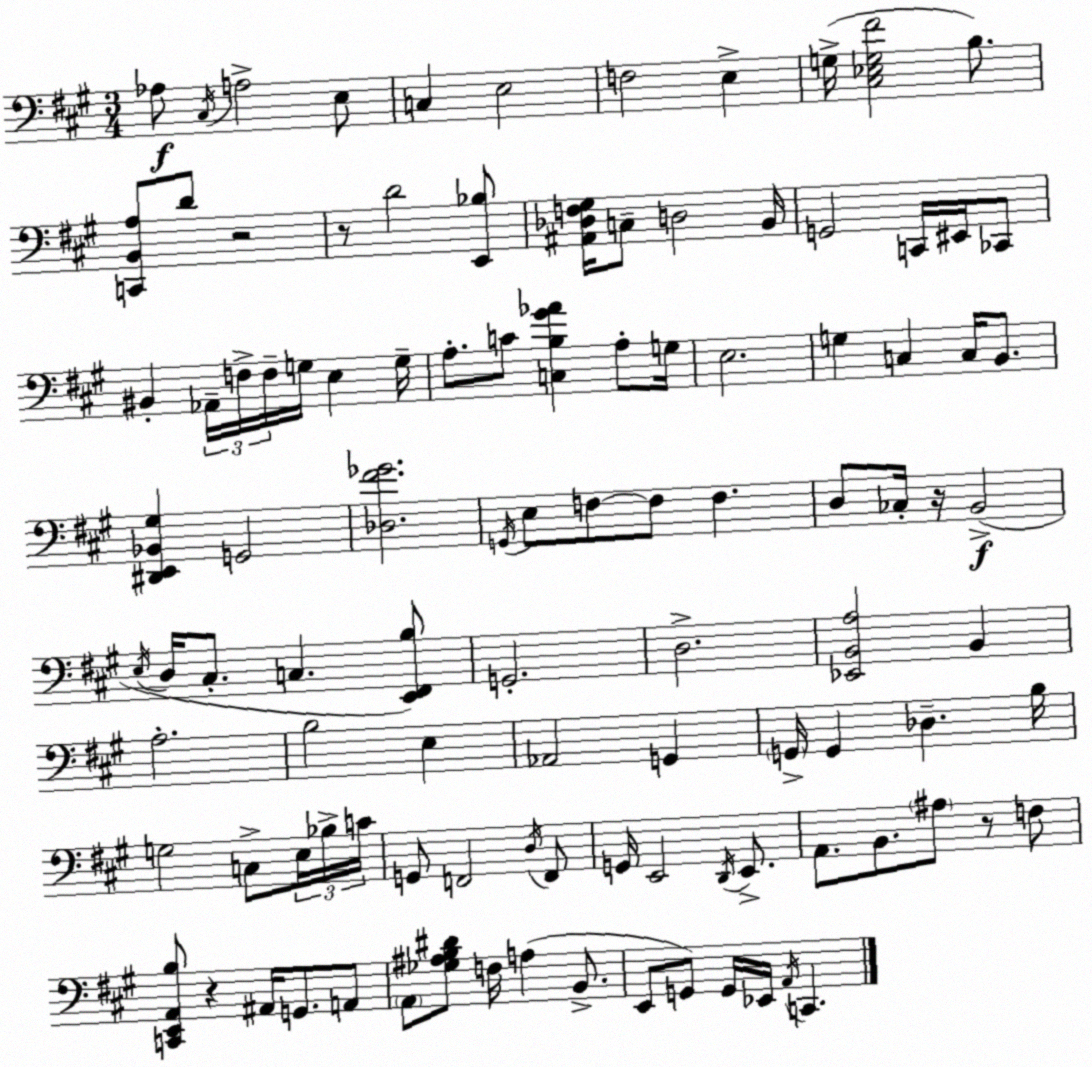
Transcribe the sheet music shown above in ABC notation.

X:1
T:
M:3/4
L:1/8
K:A clef=bass
!f!_A, {/C,/2} !accent!=A,4 E, | =C,2 E,4 | =F,4 !accent!E,2 | (!accent!=G,/2 [C,_E,=G,F]4 B,3/2) |
[=C,,B,,A,] D z4 | z D4 [E,,_B,] | [^A,,_D,=F,G,]/2 !tenuto!=C, =D,4 B,,/2 | =G,,4 =C,,/2 ^E,,/2 _C,, |
.^B,,2 (3!tenuto!_A,,/2 !accent!=F,/2 !tenuto!=F,/2 =G,/2 E,2 !tenuto!=G,/2 | .A,3/2 =C [=C,B,G_A]2 .=A, =G,/2 | E,6 | =G,2 =C,2 =C,/2 B,,3/2 |
[^D,,E,,_B,,G,]2 =G,,4 | [_D,F_G]6 | {/=G,,/2} E, =F,- =F, =F,3 | D, ._C,/2 z/2 (!f!!accent!B,,4 |
{/E,/2} D,/2 .C,3/2 =C,3 [E,,F,,B,]) | .=G,,6 | !accent!D,6 | [_E,,B,,A,]4 B,,2 |
.A,6 | B,4 E,2 | _A,,4 =G,,2 | !accent!=G,,/2 =G,,2 !tenuto!_D,3 B,/2 |
=G,4 !accent!=C, (3E,/2 !accent!_B,/2 =C/2 | =G,, =F,,4 {/D,/2} =F,, | =G,,/2 E,,4 {/D,,/2} !accent!E,,3/2 | A,,3/2 B,,3/2 ^A, z =F, |
[=C,,E,,A,,B,] z2 ^A,,/2 =G,,3/2 =A,, | A,, [_G,^A,B,^D] =F,/2 (=A,2 !accent!B,,3/2 | E,, =G,,) =G,,/2 _E,,/2 {/A,,/2} =C,,3 |]